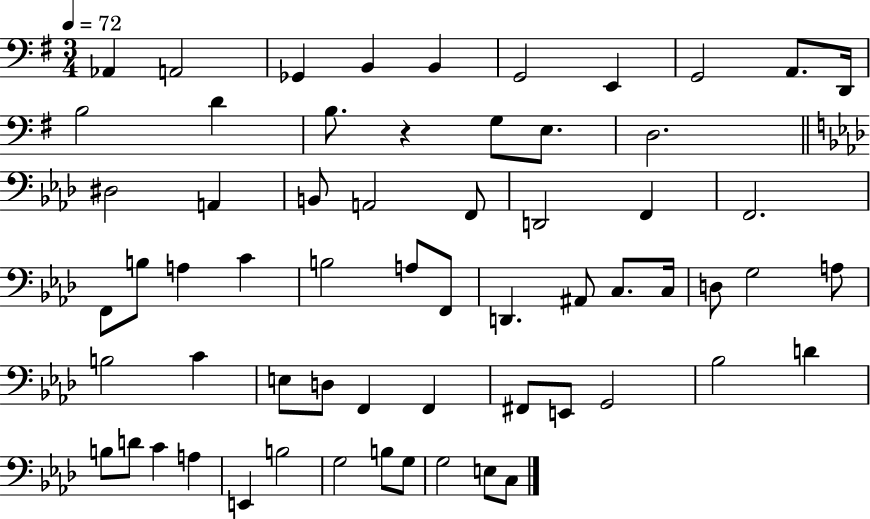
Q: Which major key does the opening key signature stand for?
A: G major